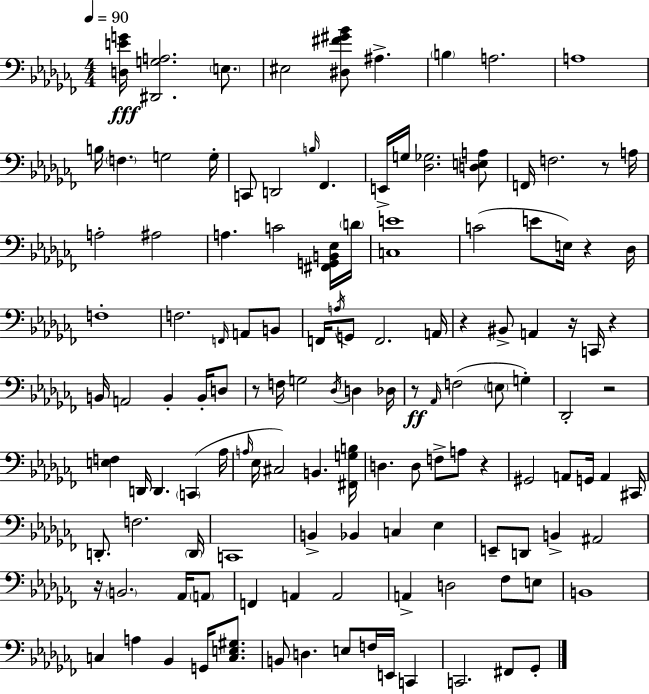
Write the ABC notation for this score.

X:1
T:
M:4/4
L:1/8
Q:1/4=90
K:Abm clef=bass
!fff![=D,=E=G]/2 [^D,,=G,=A,]6 =E,3/2 | ^E,4 [^D,^F^GB] !accent!^A,3 | =B,2 =A,6 | =A,8 |
=B,/2 =F,3 =G,4 .=G,/2 | =C,, =D,,4 {=B,/2} F,,3 | !accent!=E,,/2 =G,/2 [D,_G,]6 [=D,=E,=A,] | =F,,/2 =F,6 z =A,/2 |
.=A,4 ^A,4 | =A,3 =C4 [^F,,=G,,=B,,E,]/2 =D/2 | [=C,=E]8 | (=C4 =E =E,/2) z2 D,/2 |
.=F,8 | =F,6 {=F,,/2} =A,, =B,, | =F,,/2 {/=A,/2} =G,, =F,,6 =A,,/2 | z2 !accent!^B,, =A,,2 z/2 =C,,/2 z2 |
=B,,/2 =A,,4 .=B,,2 .=B,,/2 =D, | z =F,/2 =G,4 {/D,/2} =D,2 _D,/2 | !ff!z {A,,/2} (=F,4 =E, .=G,2) | .D,,4 z4 |
[=E,=F,]2 =D,,/2 =D,,3 (=C,,2 A,/2 | {=A,/2} E,/2 ^C,4) =B,,3 [^F,,=G,=B,]/2 | =D,3 =D, !accent!=F, =A, z2 | ^G,,4 =A,, =G,,/2 =A,,2 ^C,,/2 |
.=D,,3/2 =F,6 =D,,/2 | =C,,8 | !accent!=B,,2 _B,,2 =C,2 E,2 | !tenuto!=E,, =D,, !accent!=B,,2 ^A,,4 |
z/2 =B,,6 A,,/2 =A,, | =F,,2 =A,,2 =A,,4 | !accent!=A,,2 =D,4 F, =E, | =B,,8 |
=C,2 =A,2 B,,2 =G,,/2 [=C,=E,^G,]3/2 | =B,, =D,3 =E, =F,/2 =E,,/2 =C,,2 | =C,,6 ^F,, .G,, |]